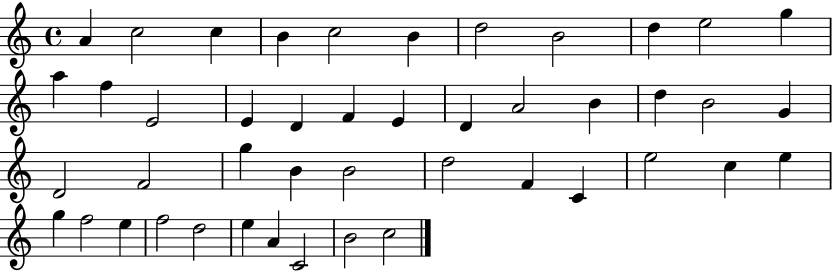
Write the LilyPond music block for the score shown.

{
  \clef treble
  \time 4/4
  \defaultTimeSignature
  \key c \major
  a'4 c''2 c''4 | b'4 c''2 b'4 | d''2 b'2 | d''4 e''2 g''4 | \break a''4 f''4 e'2 | e'4 d'4 f'4 e'4 | d'4 a'2 b'4 | d''4 b'2 g'4 | \break d'2 f'2 | g''4 b'4 b'2 | d''2 f'4 c'4 | e''2 c''4 e''4 | \break g''4 f''2 e''4 | f''2 d''2 | e''4 a'4 c'2 | b'2 c''2 | \break \bar "|."
}